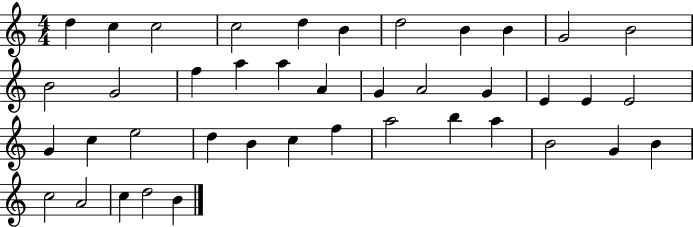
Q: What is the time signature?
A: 4/4